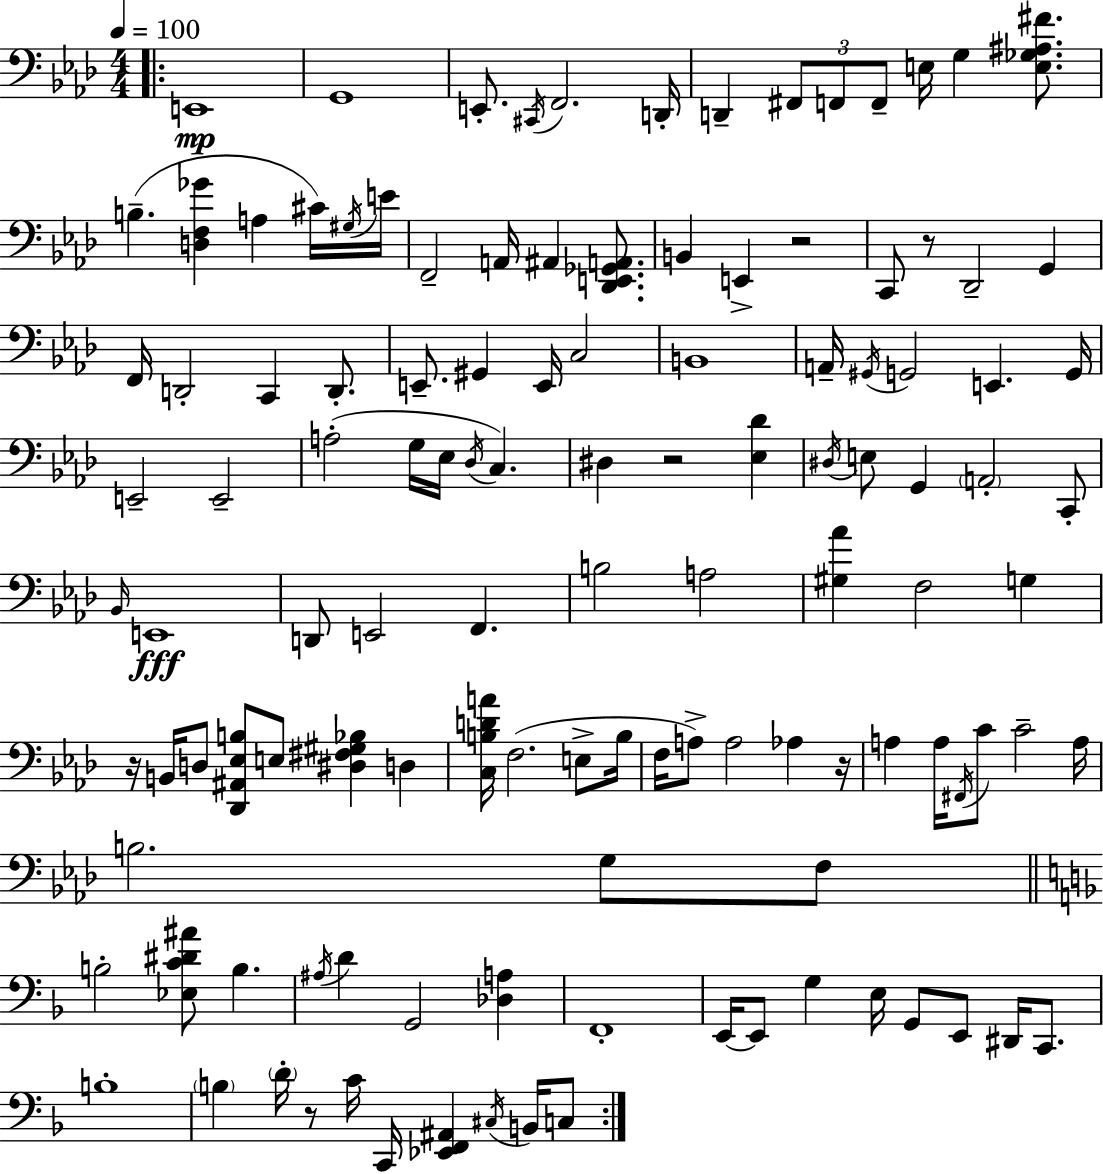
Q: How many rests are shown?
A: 6